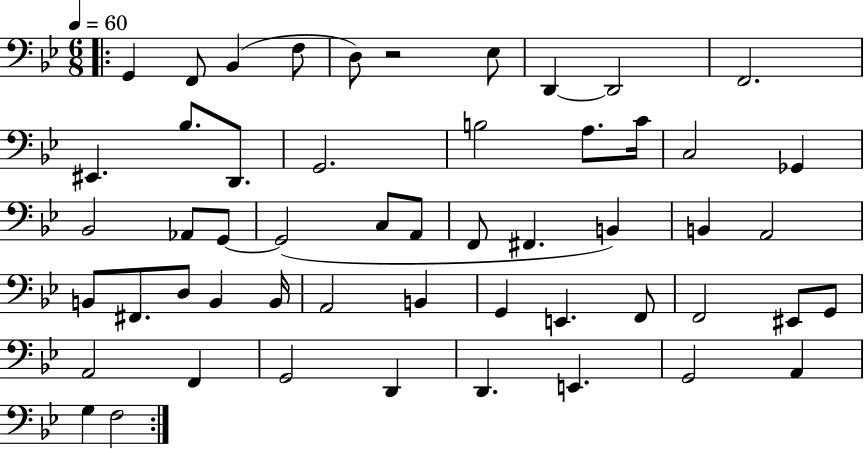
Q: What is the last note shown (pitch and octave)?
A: F3